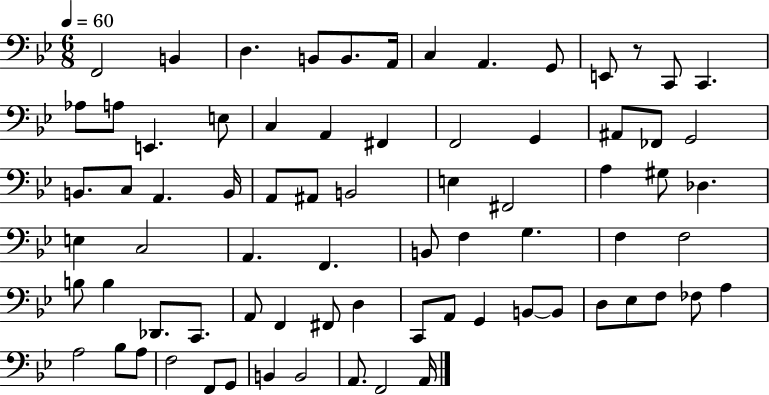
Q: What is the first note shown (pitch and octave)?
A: F2